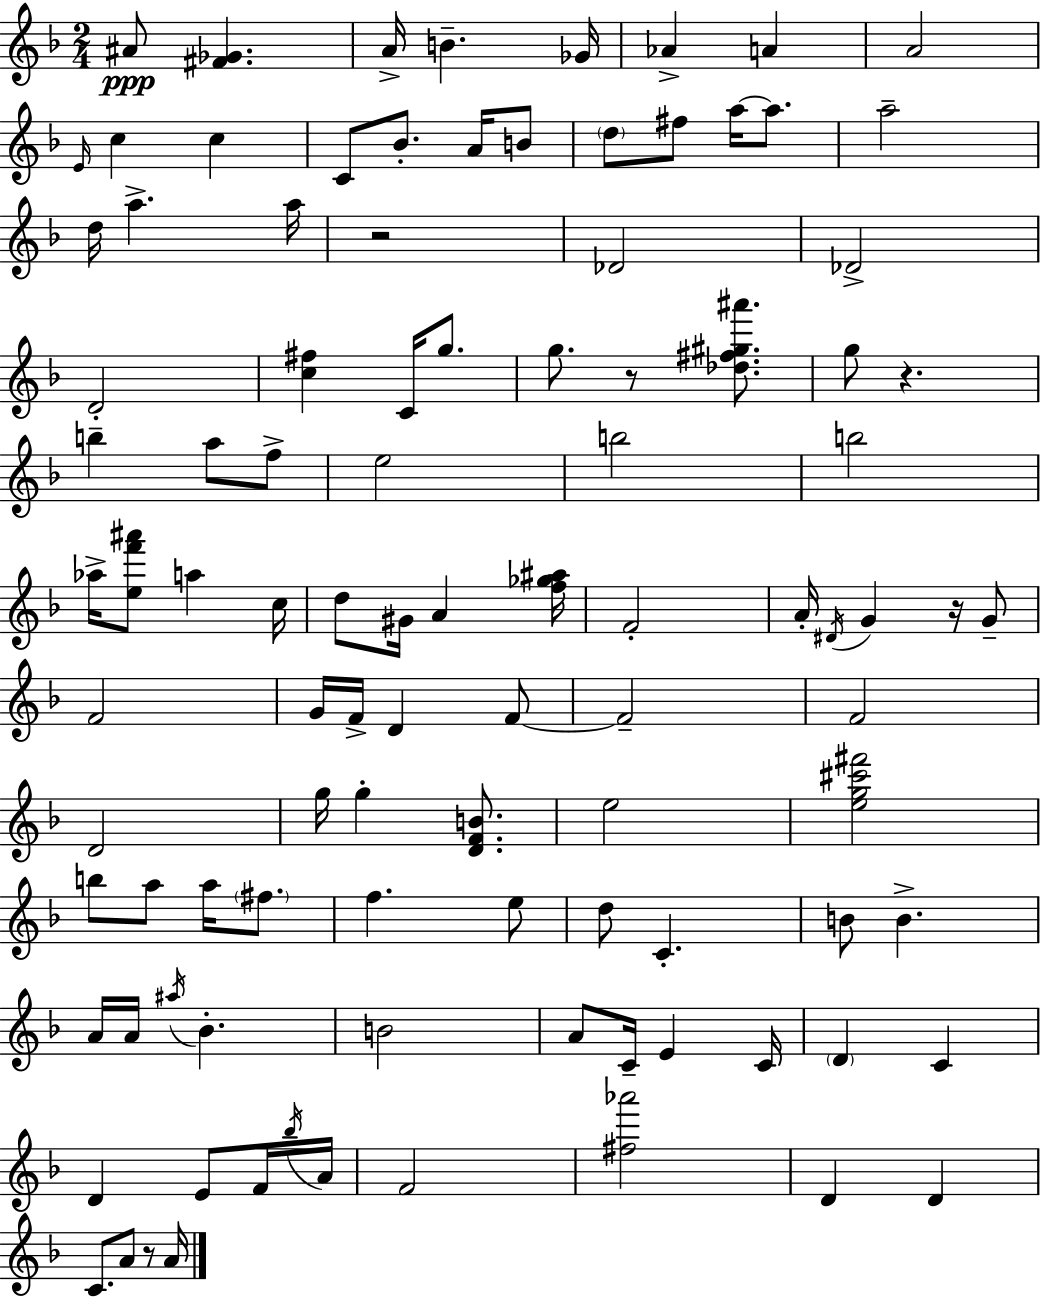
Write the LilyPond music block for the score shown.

{
  \clef treble
  \numericTimeSignature
  \time 2/4
  \key d \minor
  ais'8\ppp <fis' ges'>4. | a'16-> b'4.-- ges'16 | aes'4-> a'4 | a'2 | \break \grace { e'16 } c''4 c''4 | c'8 bes'8.-. a'16 b'8 | \parenthesize d''8 fis''8 a''16~ a''8. | a''2-- | \break d''16 a''4.-> a''16 | r2 | des'2 | des'2-> | \break d'2-. | <c'' fis''>4 c'16 g''8. | g''8. r8 <des'' fis'' gis'' ais'''>8. | g''8 r4. | \break b''4-- a''8 f''8-> | e''2 | b''2 | b''2 | \break aes''16-> <e'' f''' ais'''>8 a''4 c''16 | d''8 gis'16 a'4 <f'' ges'' ais''>16 | f'2-. | a'16-. \acciaccatura { dis'16 } g'4 r16 g'8-- | \break f'2 | g'16 f'16-> d'4 f'8~ | f'2-- | f'2 | \break d'2 | g''16 g''4-. <d' f' b'>8. | e''2 | <e'' g'' cis''' fis'''>2 | \break b''8 a''8 a''16 \parenthesize fis''8. | f''4. e''8 | d''8 c'4.-. | b'8 b'4.-> | \break a'16 a'16 \acciaccatura { ais''16 } bes'4.-. | b'2 | a'8 c'16-- e'4 c'16 | \parenthesize d'4 c'4 | \break d'4 e'8 f'16 \acciaccatura { bes''16 } a'16 | f'2 | <fis'' aes'''>2 | d'4 d'4 | \break c'8. a'8 r8 a'16 | \bar "|."
}